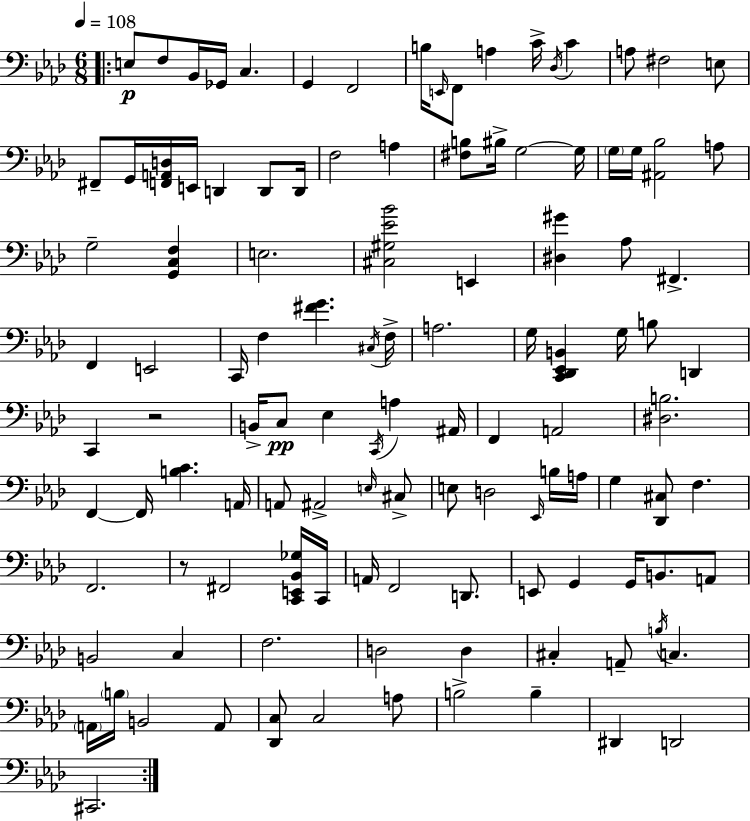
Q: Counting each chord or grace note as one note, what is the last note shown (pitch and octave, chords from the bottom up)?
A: C#2